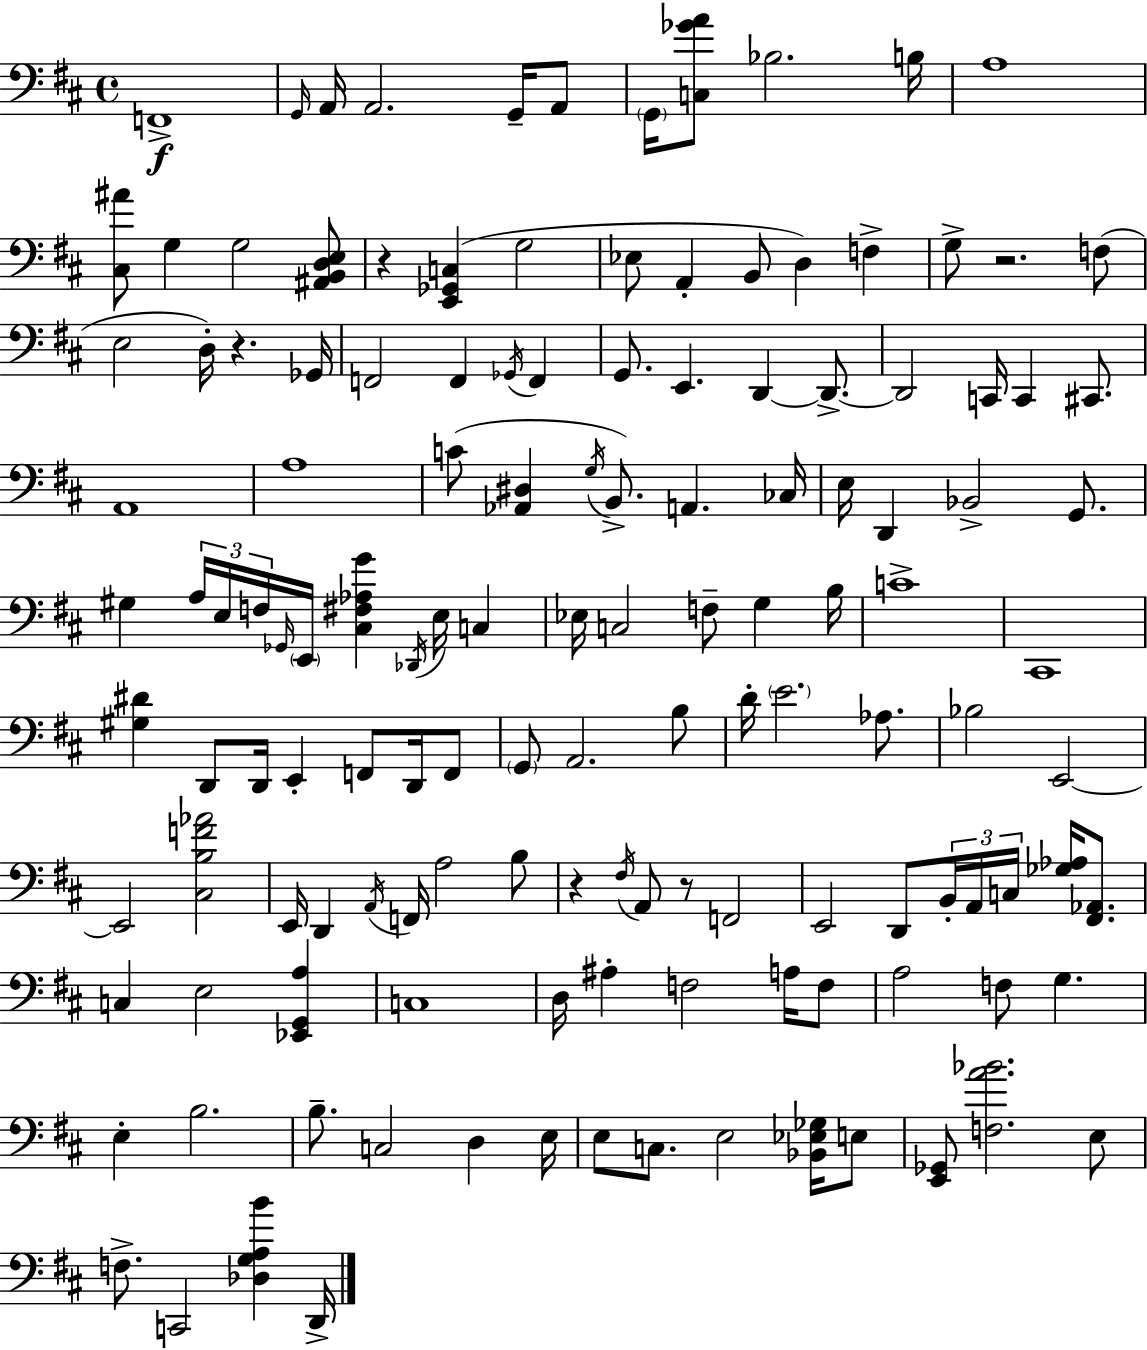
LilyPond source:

{
  \clef bass
  \time 4/4
  \defaultTimeSignature
  \key d \major
  f,1->\f | \grace { g,16 } a,16 a,2. g,16-- a,8 | \parenthesize g,16 <c ges' a'>8 bes2. b16 | a1 | \break <cis ais'>8 g4 g2 <ais, b, d e>8 | r4 <e, ges, c>4( g2 | ees8 a,4-. b,8 d4) f4-> | g8-> r2. f8( | \break e2 d16-.) r4. ges,16 | f,2 f,4 \acciaccatura { ges,16 } f,4 | g,8. e,4. d,4~ d,8.->~ | d,2 c,16 c,4 cis,8. | \break a,1 | a1 | c'8( <aes, dis>4 \acciaccatura { g16 }) b,8.-> a,4. ces16 | e16 d,4 bes,2-> g,8. | \break gis4 \tuplet 3/2 { a16 e16 f16 } \grace { ges,16 } \parenthesize e,16 <cis fis aes g'>4 \acciaccatura { des,16 } e16 c4 | ees16 c2 f8-- g4 b16 | c'1-> | cis,1 | \break <gis dis'>4 d,8 d,16 e,4-. f,8 d,16 f,8 | \parenthesize g,8 a,2. b8 | d'16-. \parenthesize e'2. aes8. | bes2 e,2~ | \break e,2 <cis b f' aes'>2 | e,16 d,4 \acciaccatura { a,16 } f,16 a2 b8 | r4 \acciaccatura { fis16 } a,8 r8 f,2 | e,2 d,8 \tuplet 3/2 { b,16-. a,16 c16 } <ges aes>16 <fis, aes,>8. | \break c4 e2 <ees, g, a>4 | c1 | d16 ais4-. f2 a16 f8 | a2 f8 g4. | \break e4-. b2. | b8.-- c2 d4 e16 | e8 c8. e2 <bes, ees ges>16 e8 | <e, ges,>8 <f a' bes'>2. e8 | \break f8.-> c,2 <des g a b'>4 d,16-> | \bar "|."
}